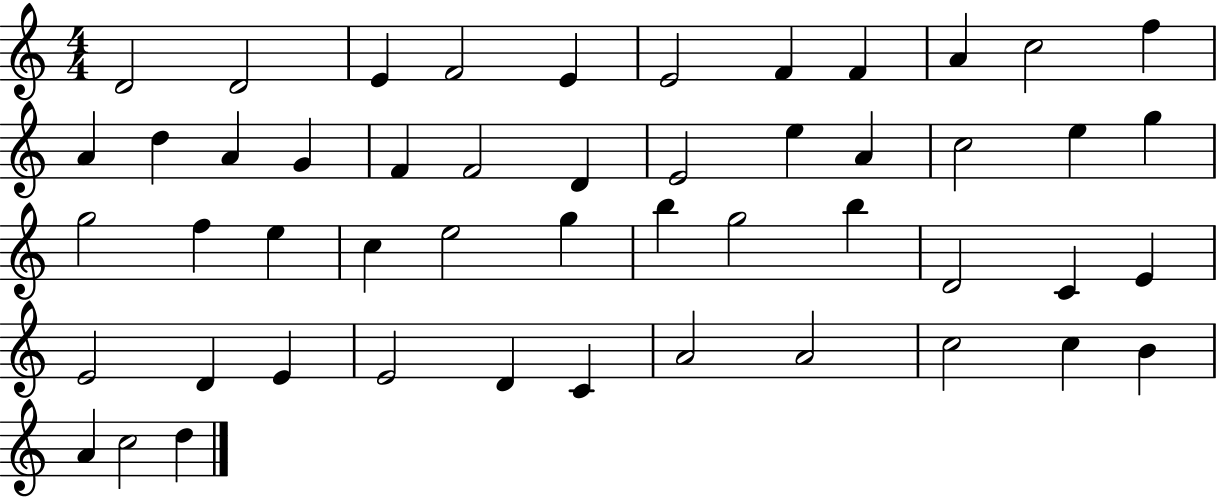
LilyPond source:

{
  \clef treble
  \numericTimeSignature
  \time 4/4
  \key c \major
  d'2 d'2 | e'4 f'2 e'4 | e'2 f'4 f'4 | a'4 c''2 f''4 | \break a'4 d''4 a'4 g'4 | f'4 f'2 d'4 | e'2 e''4 a'4 | c''2 e''4 g''4 | \break g''2 f''4 e''4 | c''4 e''2 g''4 | b''4 g''2 b''4 | d'2 c'4 e'4 | \break e'2 d'4 e'4 | e'2 d'4 c'4 | a'2 a'2 | c''2 c''4 b'4 | \break a'4 c''2 d''4 | \bar "|."
}